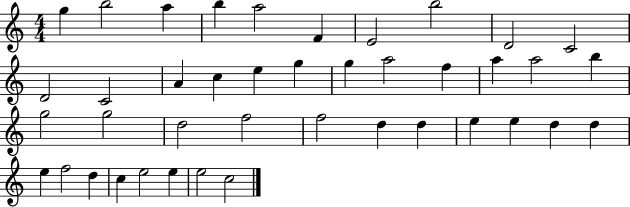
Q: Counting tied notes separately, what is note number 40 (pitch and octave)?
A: E5